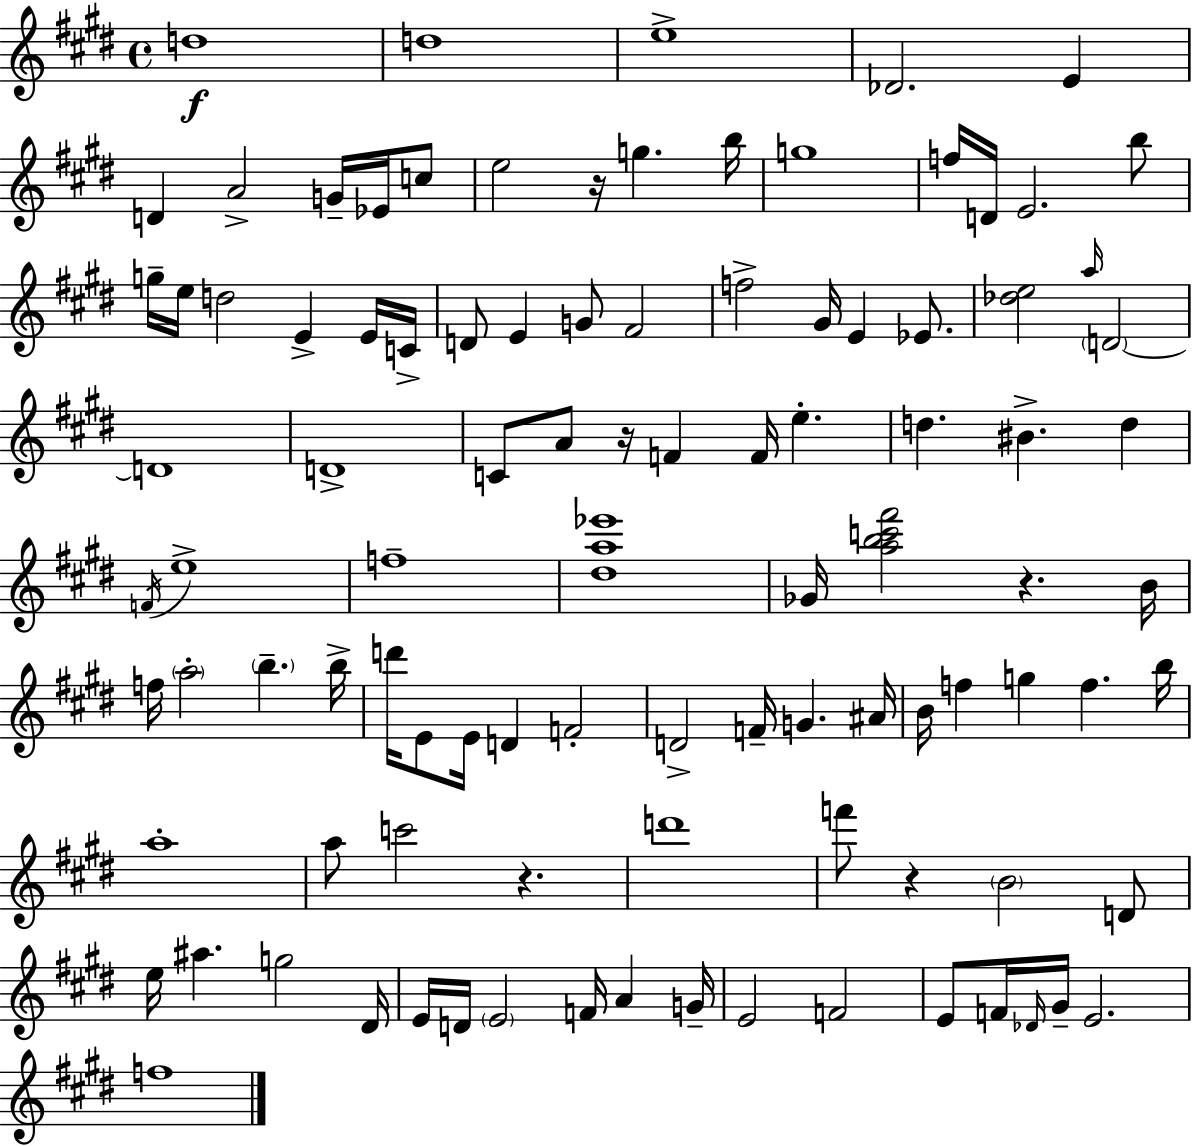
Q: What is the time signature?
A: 4/4